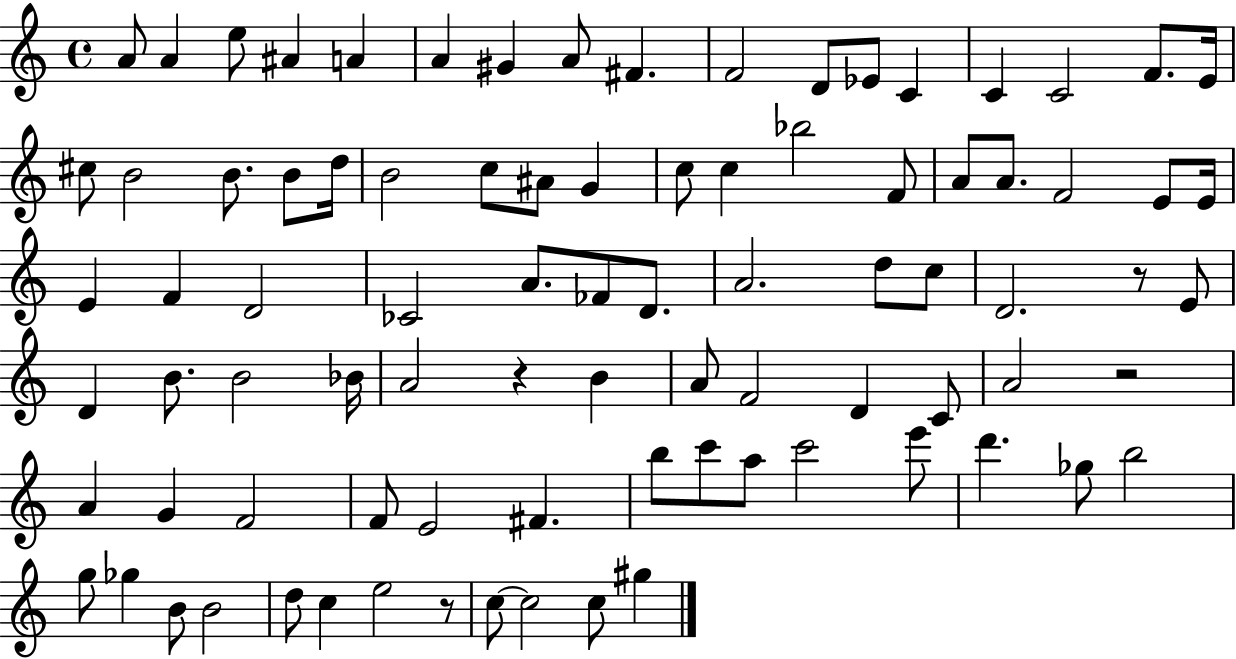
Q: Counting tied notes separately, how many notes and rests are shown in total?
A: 87